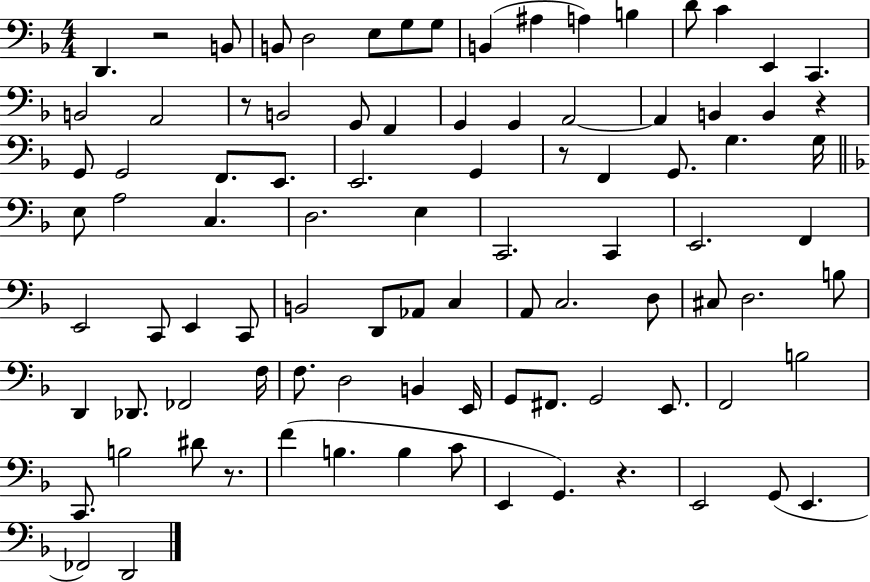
D2/q. R/h B2/e B2/e D3/h E3/e G3/e G3/e B2/q A#3/q A3/q B3/q D4/e C4/q E2/q C2/q. B2/h A2/h R/e B2/h G2/e F2/q G2/q G2/q A2/h A2/q B2/q B2/q R/q G2/e G2/h F2/e. E2/e. E2/h. G2/q R/e F2/q G2/e. G3/q. G3/s E3/e A3/h C3/q. D3/h. E3/q C2/h. C2/q E2/h. F2/q E2/h C2/e E2/q C2/e B2/h D2/e Ab2/e C3/q A2/e C3/h. D3/e C#3/e D3/h. B3/e D2/q Db2/e. Fb2/h F3/s F3/e. D3/h B2/q E2/s G2/e F#2/e. G2/h E2/e. F2/h B3/h C2/e. B3/h D#4/e R/e. F4/q B3/q. B3/q C4/e E2/q G2/q. R/q. E2/h G2/e E2/q. Fb2/h D2/h